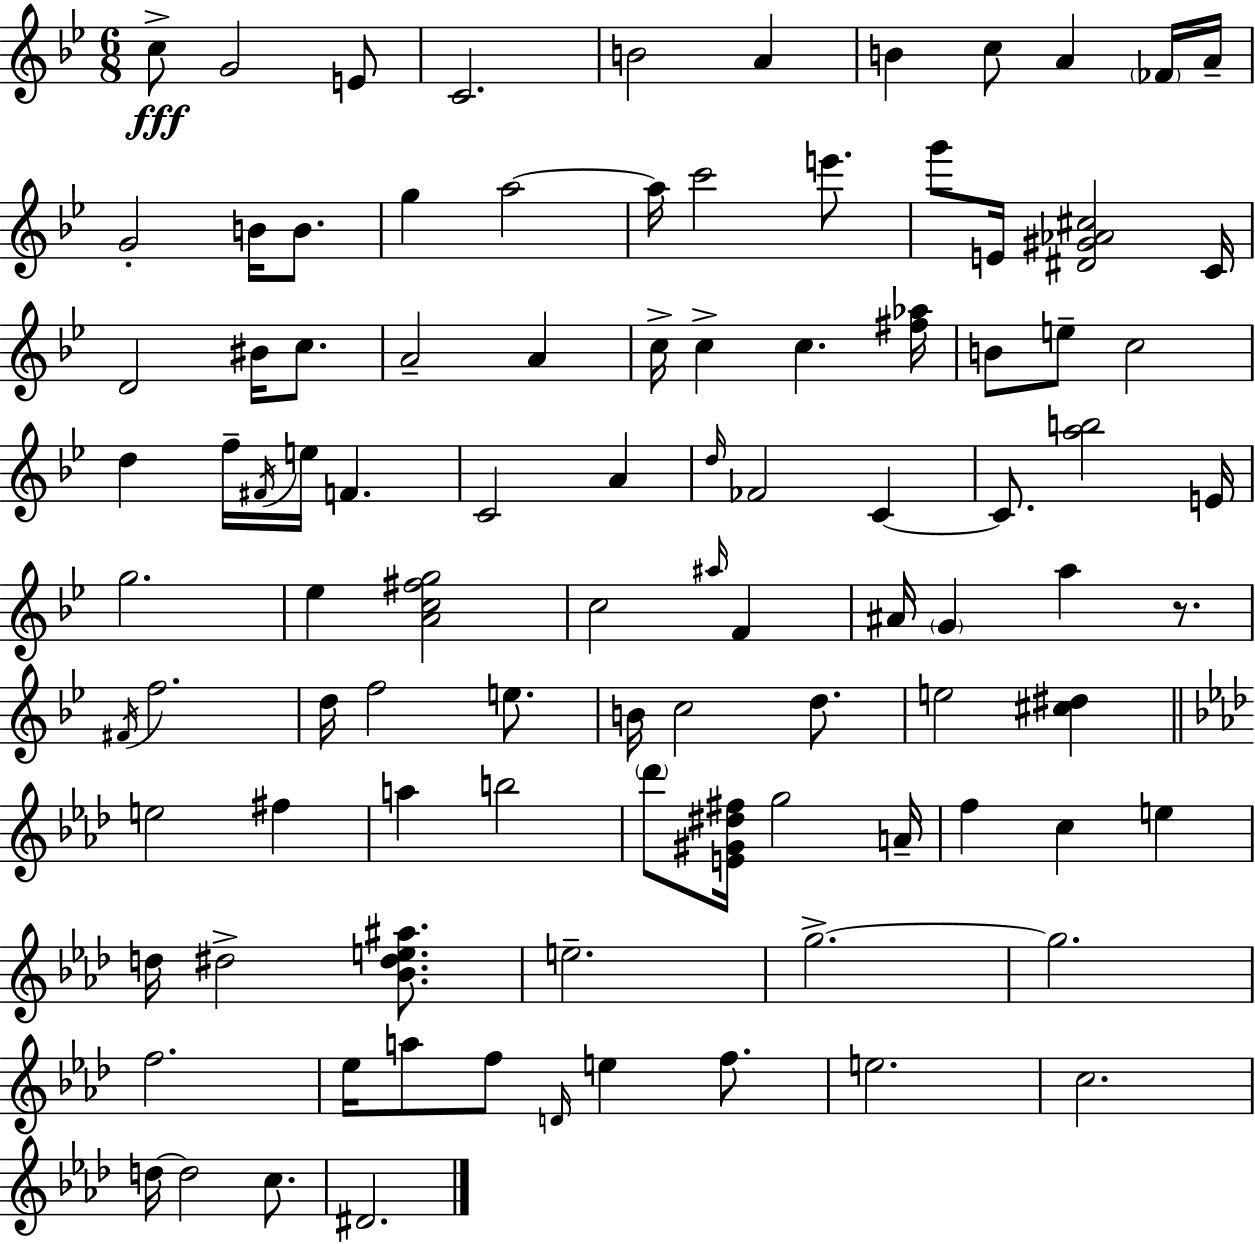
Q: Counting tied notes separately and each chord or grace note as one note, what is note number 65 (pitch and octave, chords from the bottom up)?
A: D5